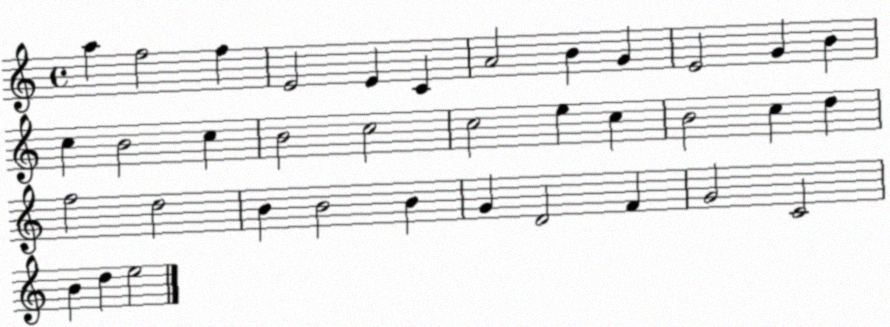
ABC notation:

X:1
T:
M:C
L:1/8
K:C
a2 f4 f2 | E4 E2 C2 | A4 B2 G2 | E4 G2 B2 |
c2 B4 c2 | B4 c4 | c4 e2 c2 | B4 c2 d2 |
f4 d4 | B2 B4 B2 | G2 D4 F2 | G4 C4 |
B2 d2 e4 |]